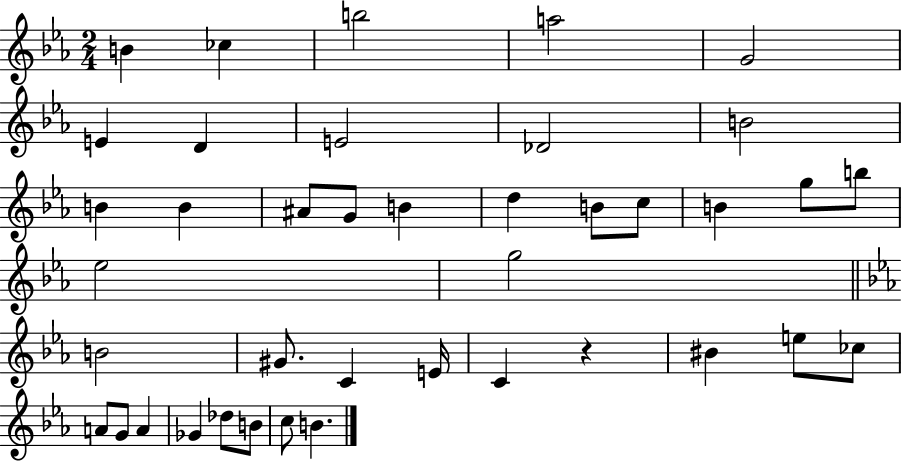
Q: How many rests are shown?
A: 1